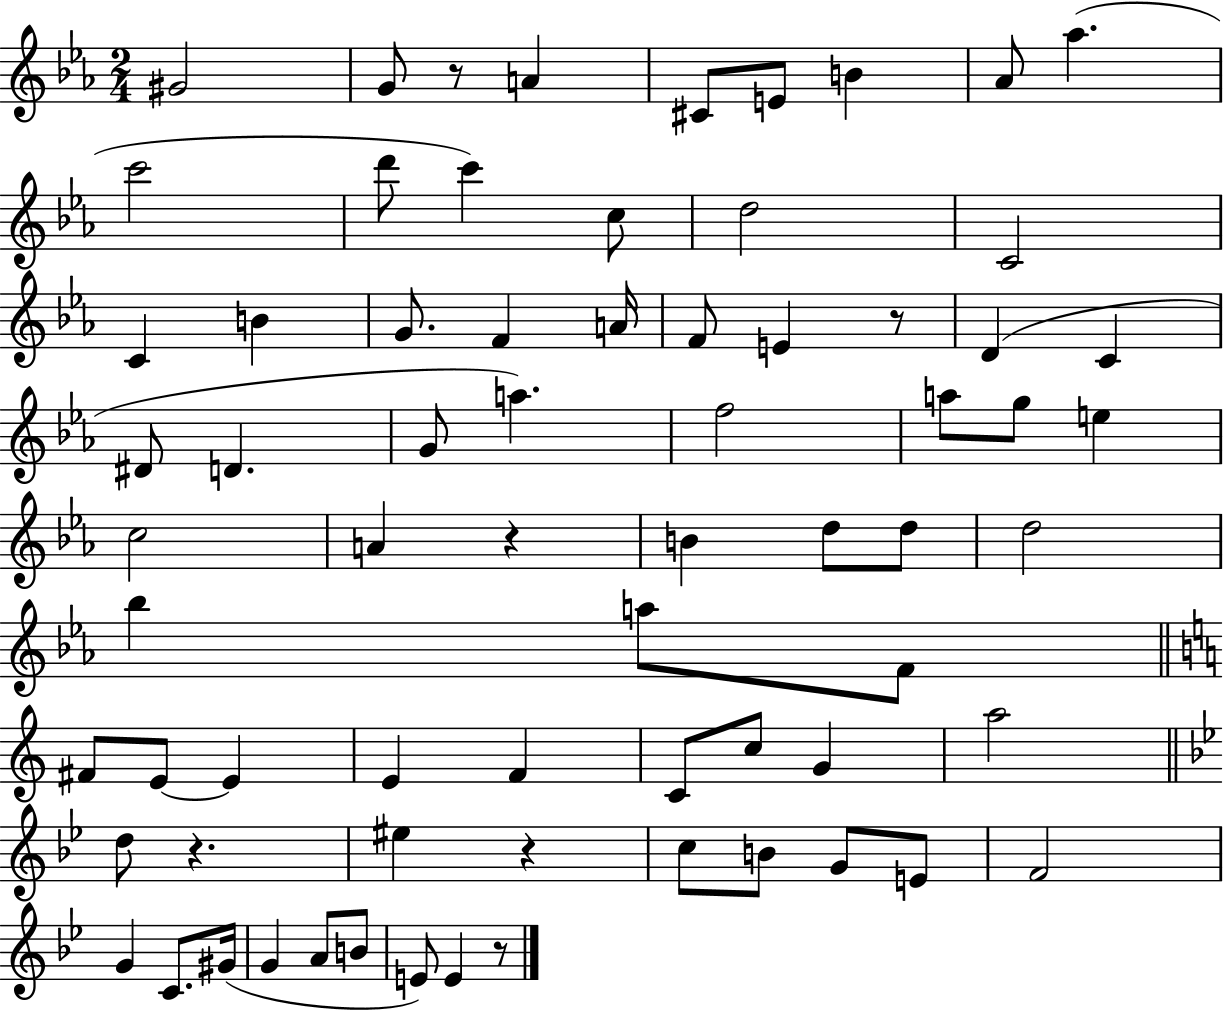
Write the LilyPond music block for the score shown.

{
  \clef treble
  \numericTimeSignature
  \time 2/4
  \key ees \major
  gis'2 | g'8 r8 a'4 | cis'8 e'8 b'4 | aes'8 aes''4.( | \break c'''2 | d'''8 c'''4) c''8 | d''2 | c'2 | \break c'4 b'4 | g'8. f'4 a'16 | f'8 e'4 r8 | d'4( c'4 | \break dis'8 d'4. | g'8 a''4.) | f''2 | a''8 g''8 e''4 | \break c''2 | a'4 r4 | b'4 d''8 d''8 | d''2 | \break bes''4 a''8 f'8 | \bar "||" \break \key c \major fis'8 e'8~ e'4 | e'4 f'4 | c'8 c''8 g'4 | a''2 | \break \bar "||" \break \key bes \major d''8 r4. | eis''4 r4 | c''8 b'8 g'8 e'8 | f'2 | \break g'4 c'8. gis'16( | g'4 a'8 b'8 | e'8) e'4 r8 | \bar "|."
}